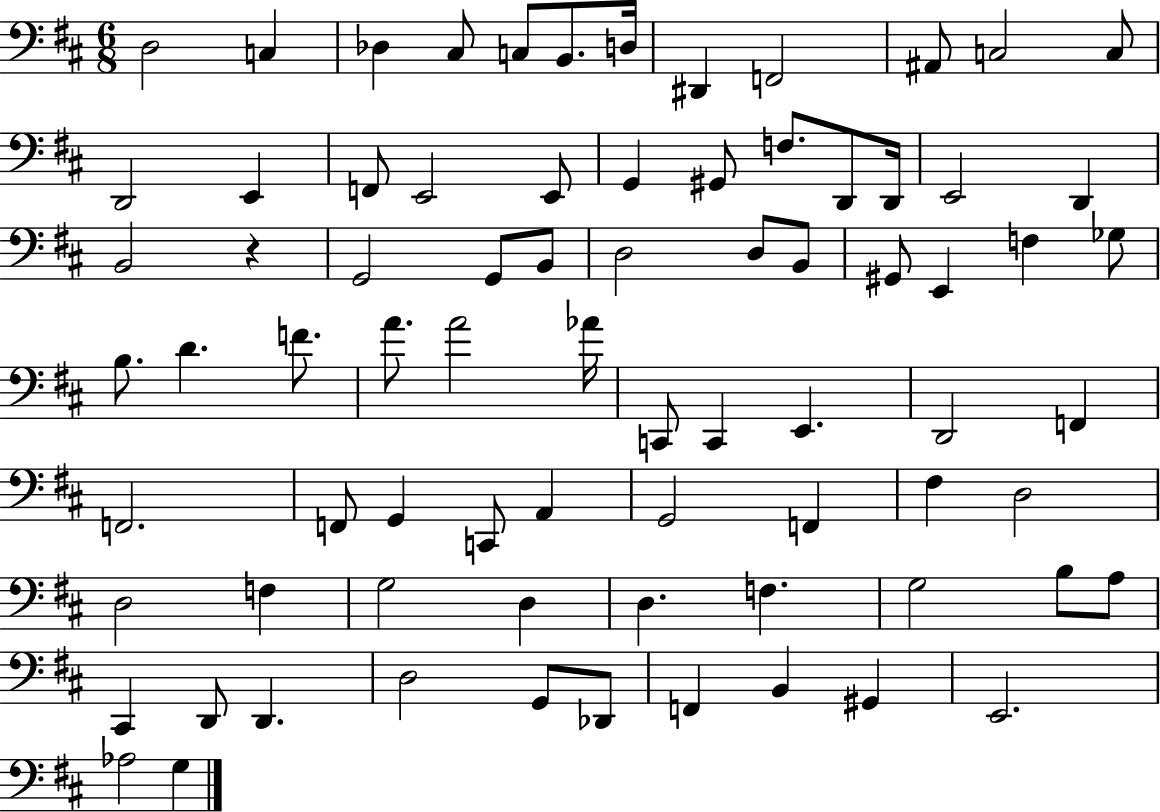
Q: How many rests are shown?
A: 1